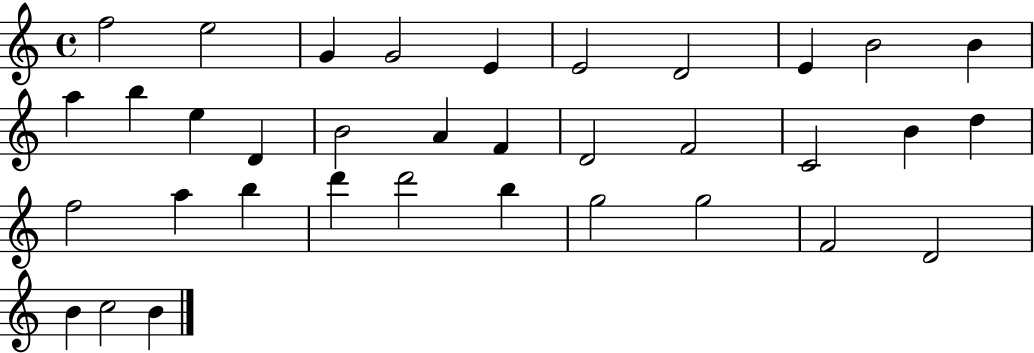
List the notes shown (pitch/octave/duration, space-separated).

F5/h E5/h G4/q G4/h E4/q E4/h D4/h E4/q B4/h B4/q A5/q B5/q E5/q D4/q B4/h A4/q F4/q D4/h F4/h C4/h B4/q D5/q F5/h A5/q B5/q D6/q D6/h B5/q G5/h G5/h F4/h D4/h B4/q C5/h B4/q